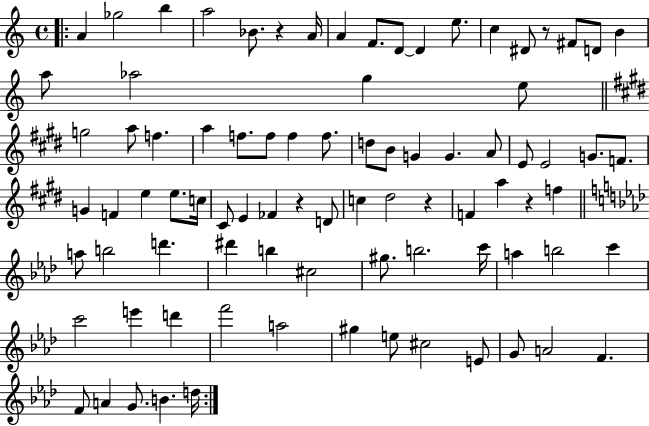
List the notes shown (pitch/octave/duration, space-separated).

A4/q Gb5/h B5/q A5/h Bb4/e. R/q A4/s A4/q F4/e. D4/e D4/q E5/e. C5/q D#4/e R/e F#4/e D4/e B4/q A5/e Ab5/h G5/q E5/e G5/h A5/e F5/q. A5/q F5/e. F5/e F5/q F5/e. D5/e B4/e G4/q G4/q. A4/e E4/e E4/h G4/e. F4/e. G4/q F4/q E5/q E5/e. C5/s C#4/e E4/q Fb4/q R/q D4/e C5/q D#5/h R/q F4/q A5/q R/q F5/q A5/e B5/h D6/q. D#6/q B5/q C#5/h G#5/e. B5/h. C6/s A5/q B5/h C6/q C6/h E6/q D6/q F6/h A5/h G#5/q E5/e C#5/h E4/e G4/e A4/h F4/q. F4/e A4/q G4/e. B4/q. D5/s